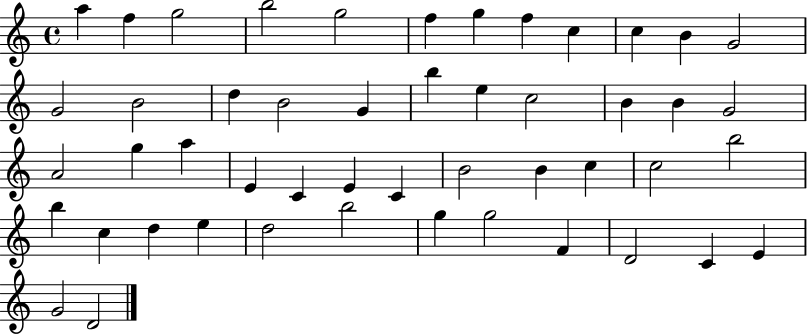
X:1
T:
M:C
L:1/8
K:C
a2 f2 g4 | b4 g4 | f2 g2 f2 c2 | c2 B2 G4 |
G4 B4 | d2 B4 G2 | b2 e2 c4 | B2 B2 G4 |
A4 g2 a2 | E2 C2 E2 C2 | B4 B2 c2 | c4 b4 |
b2 c2 d2 e2 | d4 b4 | g2 g4 F2 | D4 C2 E2 |
G4 D4 |]